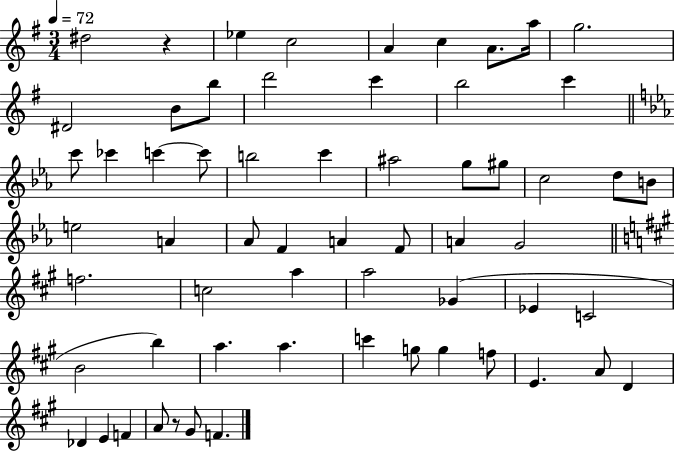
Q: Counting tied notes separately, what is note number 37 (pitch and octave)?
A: C5